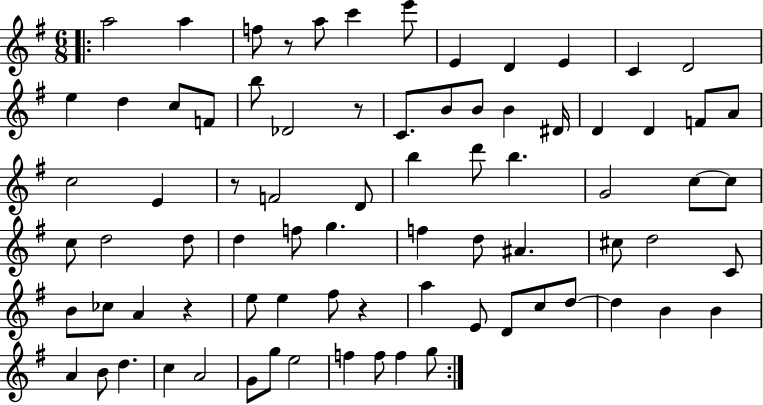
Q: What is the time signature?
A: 6/8